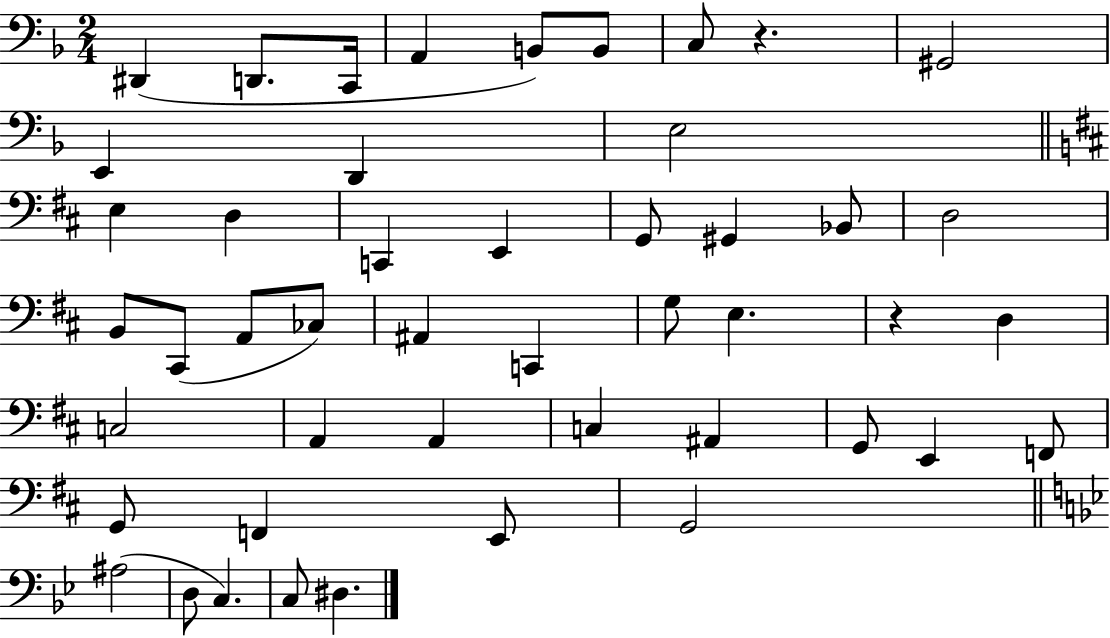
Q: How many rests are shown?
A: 2